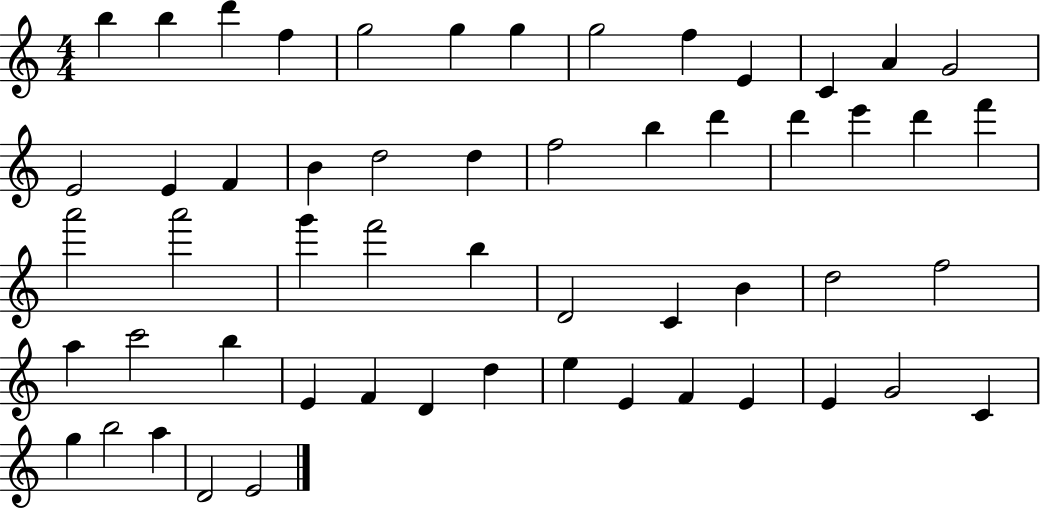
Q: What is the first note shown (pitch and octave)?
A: B5